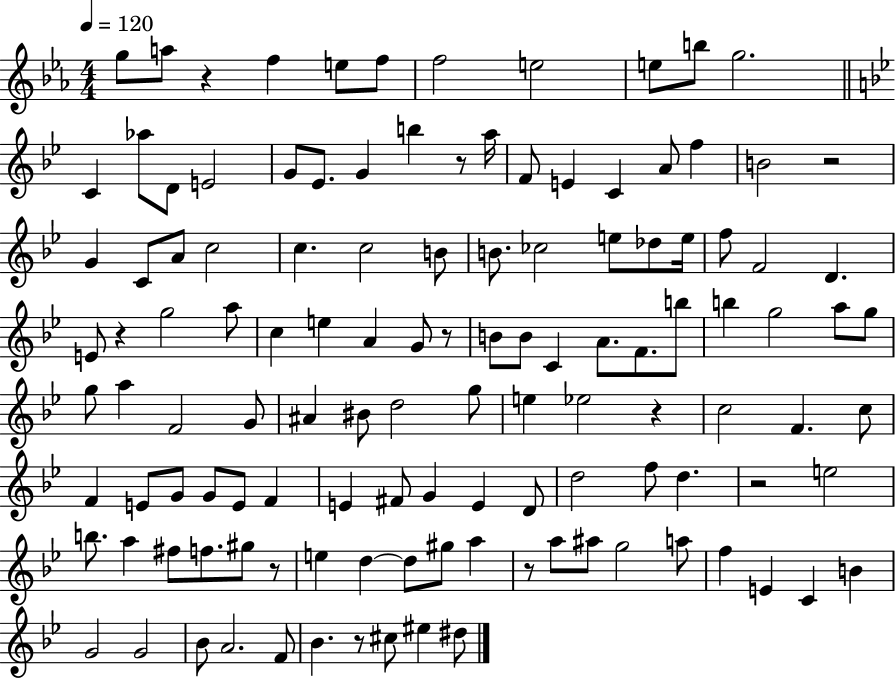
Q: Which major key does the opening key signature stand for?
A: Eb major